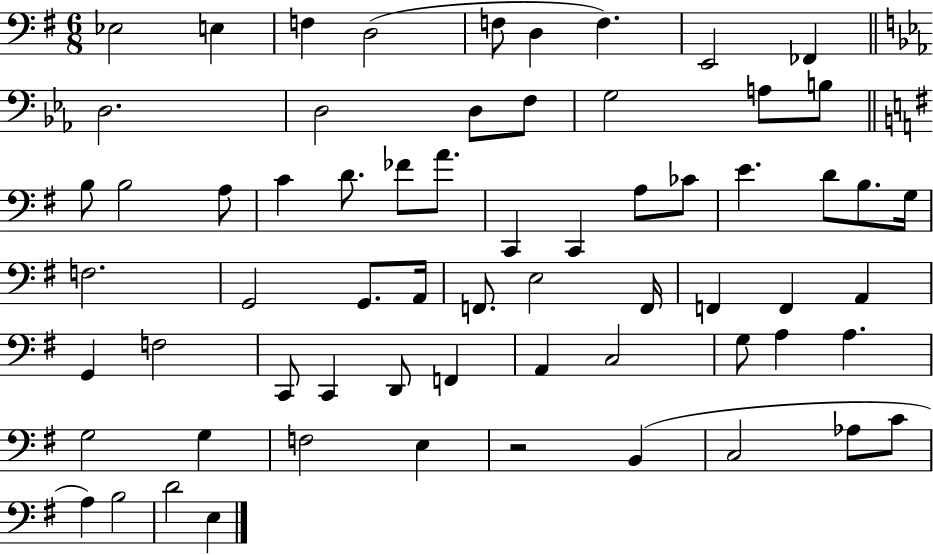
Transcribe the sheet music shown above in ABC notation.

X:1
T:
M:6/8
L:1/8
K:G clef=bass
_E,4 =E,2 | =F,2 (D,4 | =F, D,2 =F,3) | E,,4 _F,,2 ||
K:Eb clef=bass
D,6 | D,4 D, F, | G,4 =A, =B, ||
K:Em clef=bass
B, B,4 A, | C2 D3/2 _F A3/2 | C,,2 C,,2 A, _C | E3 D B,3/2 G,/2 |
=F,6 | G,,4 G,,3/2 A,,/2 | =F,,3/2 E,4 =F,,/2 | =F,,2 =F,,2 A,,2 |
G,,2 =F,4 | C,, C,,2 D,, =F,,2 | A,,2 C,4 | G, A,2 A,3 |
G,4 G,2 | =F,4 E,2 | z4 (B,,2 | C,4 _A, C |
A,2) B,4 | D4 E,2 |]